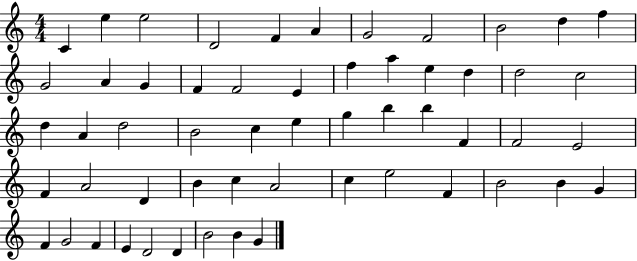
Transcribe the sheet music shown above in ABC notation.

X:1
T:
M:4/4
L:1/8
K:C
C2 e2 e4 | D4 F2 A2 | G4 F4 | B4 d2 f2 |
G4 A2 G2 | F2 F4 E2 | f2 a2 e2 d2 | d4 c4 |
d2 A2 d4 | B4 c2 e2 | g2 b2 b2 F2 | F4 E4 |
F2 A4 D2 | B2 c2 A4 | c2 e4 F2 | B4 B2 G2 |
F2 G4 F2 | E2 D4 D2 | B4 B2 G2 |]